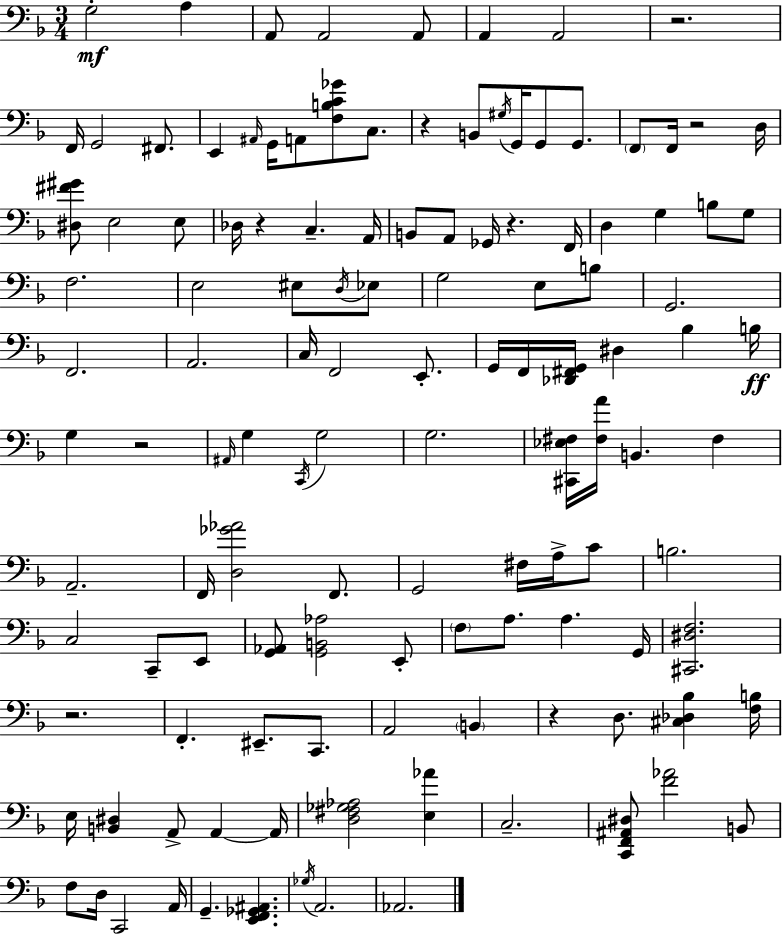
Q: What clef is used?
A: bass